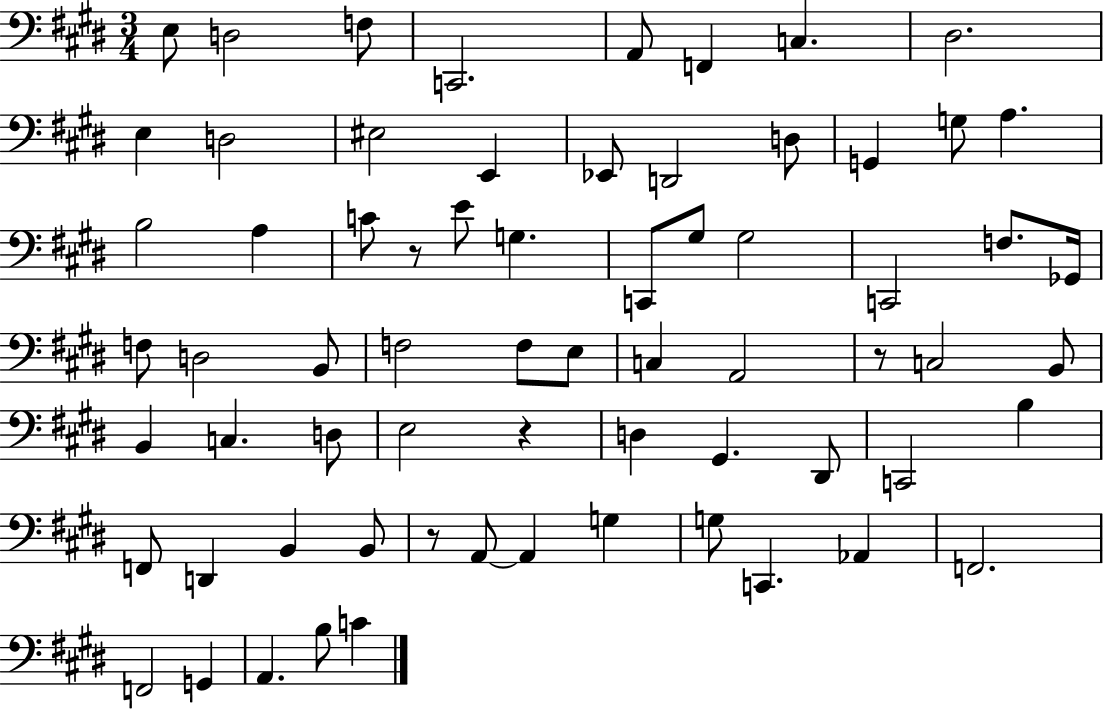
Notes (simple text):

E3/e D3/h F3/e C2/h. A2/e F2/q C3/q. D#3/h. E3/q D3/h E#3/h E2/q Eb2/e D2/h D3/e G2/q G3/e A3/q. B3/h A3/q C4/e R/e E4/e G3/q. C2/e G#3/e G#3/h C2/h F3/e. Gb2/s F3/e D3/h B2/e F3/h F3/e E3/e C3/q A2/h R/e C3/h B2/e B2/q C3/q. D3/e E3/h R/q D3/q G#2/q. D#2/e C2/h B3/q F2/e D2/q B2/q B2/e R/e A2/e A2/q G3/q G3/e C2/q. Ab2/q F2/h. F2/h G2/q A2/q. B3/e C4/q